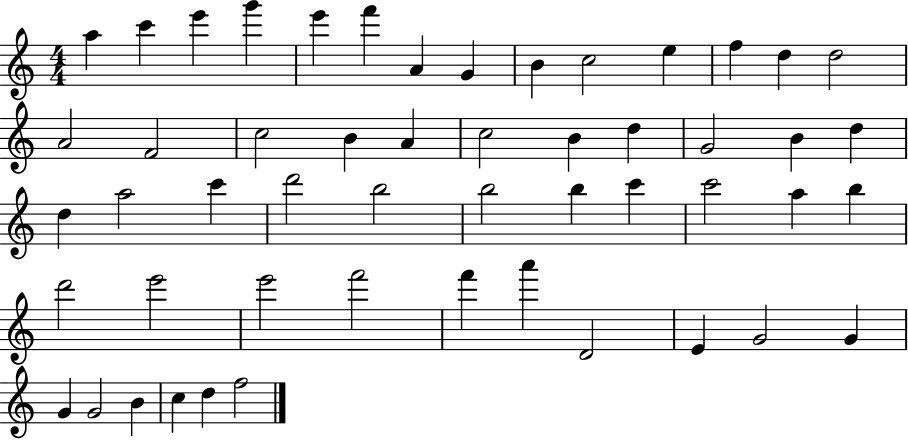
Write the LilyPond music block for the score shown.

{
  \clef treble
  \numericTimeSignature
  \time 4/4
  \key c \major
  a''4 c'''4 e'''4 g'''4 | e'''4 f'''4 a'4 g'4 | b'4 c''2 e''4 | f''4 d''4 d''2 | \break a'2 f'2 | c''2 b'4 a'4 | c''2 b'4 d''4 | g'2 b'4 d''4 | \break d''4 a''2 c'''4 | d'''2 b''2 | b''2 b''4 c'''4 | c'''2 a''4 b''4 | \break d'''2 e'''2 | e'''2 f'''2 | f'''4 a'''4 d'2 | e'4 g'2 g'4 | \break g'4 g'2 b'4 | c''4 d''4 f''2 | \bar "|."
}